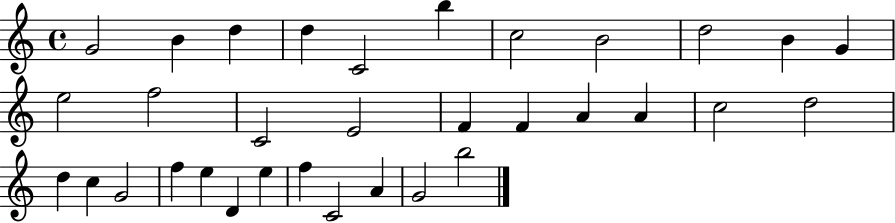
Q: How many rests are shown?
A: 0